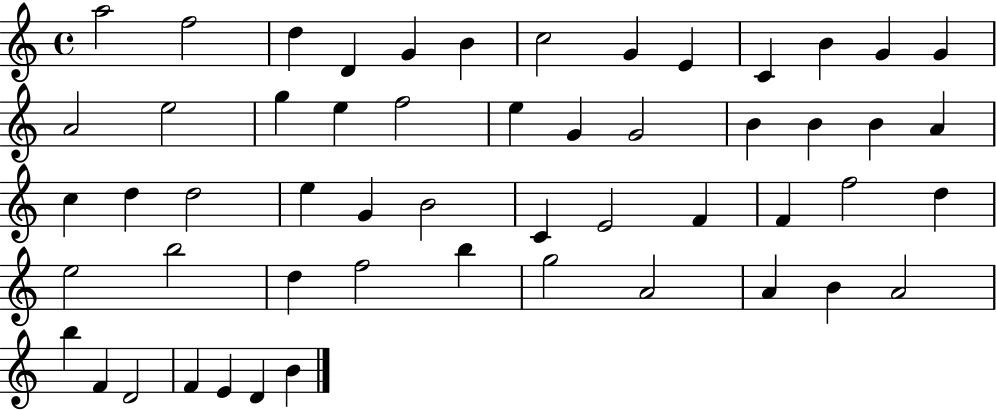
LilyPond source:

{
  \clef treble
  \time 4/4
  \defaultTimeSignature
  \key c \major
  a''2 f''2 | d''4 d'4 g'4 b'4 | c''2 g'4 e'4 | c'4 b'4 g'4 g'4 | \break a'2 e''2 | g''4 e''4 f''2 | e''4 g'4 g'2 | b'4 b'4 b'4 a'4 | \break c''4 d''4 d''2 | e''4 g'4 b'2 | c'4 e'2 f'4 | f'4 f''2 d''4 | \break e''2 b''2 | d''4 f''2 b''4 | g''2 a'2 | a'4 b'4 a'2 | \break b''4 f'4 d'2 | f'4 e'4 d'4 b'4 | \bar "|."
}